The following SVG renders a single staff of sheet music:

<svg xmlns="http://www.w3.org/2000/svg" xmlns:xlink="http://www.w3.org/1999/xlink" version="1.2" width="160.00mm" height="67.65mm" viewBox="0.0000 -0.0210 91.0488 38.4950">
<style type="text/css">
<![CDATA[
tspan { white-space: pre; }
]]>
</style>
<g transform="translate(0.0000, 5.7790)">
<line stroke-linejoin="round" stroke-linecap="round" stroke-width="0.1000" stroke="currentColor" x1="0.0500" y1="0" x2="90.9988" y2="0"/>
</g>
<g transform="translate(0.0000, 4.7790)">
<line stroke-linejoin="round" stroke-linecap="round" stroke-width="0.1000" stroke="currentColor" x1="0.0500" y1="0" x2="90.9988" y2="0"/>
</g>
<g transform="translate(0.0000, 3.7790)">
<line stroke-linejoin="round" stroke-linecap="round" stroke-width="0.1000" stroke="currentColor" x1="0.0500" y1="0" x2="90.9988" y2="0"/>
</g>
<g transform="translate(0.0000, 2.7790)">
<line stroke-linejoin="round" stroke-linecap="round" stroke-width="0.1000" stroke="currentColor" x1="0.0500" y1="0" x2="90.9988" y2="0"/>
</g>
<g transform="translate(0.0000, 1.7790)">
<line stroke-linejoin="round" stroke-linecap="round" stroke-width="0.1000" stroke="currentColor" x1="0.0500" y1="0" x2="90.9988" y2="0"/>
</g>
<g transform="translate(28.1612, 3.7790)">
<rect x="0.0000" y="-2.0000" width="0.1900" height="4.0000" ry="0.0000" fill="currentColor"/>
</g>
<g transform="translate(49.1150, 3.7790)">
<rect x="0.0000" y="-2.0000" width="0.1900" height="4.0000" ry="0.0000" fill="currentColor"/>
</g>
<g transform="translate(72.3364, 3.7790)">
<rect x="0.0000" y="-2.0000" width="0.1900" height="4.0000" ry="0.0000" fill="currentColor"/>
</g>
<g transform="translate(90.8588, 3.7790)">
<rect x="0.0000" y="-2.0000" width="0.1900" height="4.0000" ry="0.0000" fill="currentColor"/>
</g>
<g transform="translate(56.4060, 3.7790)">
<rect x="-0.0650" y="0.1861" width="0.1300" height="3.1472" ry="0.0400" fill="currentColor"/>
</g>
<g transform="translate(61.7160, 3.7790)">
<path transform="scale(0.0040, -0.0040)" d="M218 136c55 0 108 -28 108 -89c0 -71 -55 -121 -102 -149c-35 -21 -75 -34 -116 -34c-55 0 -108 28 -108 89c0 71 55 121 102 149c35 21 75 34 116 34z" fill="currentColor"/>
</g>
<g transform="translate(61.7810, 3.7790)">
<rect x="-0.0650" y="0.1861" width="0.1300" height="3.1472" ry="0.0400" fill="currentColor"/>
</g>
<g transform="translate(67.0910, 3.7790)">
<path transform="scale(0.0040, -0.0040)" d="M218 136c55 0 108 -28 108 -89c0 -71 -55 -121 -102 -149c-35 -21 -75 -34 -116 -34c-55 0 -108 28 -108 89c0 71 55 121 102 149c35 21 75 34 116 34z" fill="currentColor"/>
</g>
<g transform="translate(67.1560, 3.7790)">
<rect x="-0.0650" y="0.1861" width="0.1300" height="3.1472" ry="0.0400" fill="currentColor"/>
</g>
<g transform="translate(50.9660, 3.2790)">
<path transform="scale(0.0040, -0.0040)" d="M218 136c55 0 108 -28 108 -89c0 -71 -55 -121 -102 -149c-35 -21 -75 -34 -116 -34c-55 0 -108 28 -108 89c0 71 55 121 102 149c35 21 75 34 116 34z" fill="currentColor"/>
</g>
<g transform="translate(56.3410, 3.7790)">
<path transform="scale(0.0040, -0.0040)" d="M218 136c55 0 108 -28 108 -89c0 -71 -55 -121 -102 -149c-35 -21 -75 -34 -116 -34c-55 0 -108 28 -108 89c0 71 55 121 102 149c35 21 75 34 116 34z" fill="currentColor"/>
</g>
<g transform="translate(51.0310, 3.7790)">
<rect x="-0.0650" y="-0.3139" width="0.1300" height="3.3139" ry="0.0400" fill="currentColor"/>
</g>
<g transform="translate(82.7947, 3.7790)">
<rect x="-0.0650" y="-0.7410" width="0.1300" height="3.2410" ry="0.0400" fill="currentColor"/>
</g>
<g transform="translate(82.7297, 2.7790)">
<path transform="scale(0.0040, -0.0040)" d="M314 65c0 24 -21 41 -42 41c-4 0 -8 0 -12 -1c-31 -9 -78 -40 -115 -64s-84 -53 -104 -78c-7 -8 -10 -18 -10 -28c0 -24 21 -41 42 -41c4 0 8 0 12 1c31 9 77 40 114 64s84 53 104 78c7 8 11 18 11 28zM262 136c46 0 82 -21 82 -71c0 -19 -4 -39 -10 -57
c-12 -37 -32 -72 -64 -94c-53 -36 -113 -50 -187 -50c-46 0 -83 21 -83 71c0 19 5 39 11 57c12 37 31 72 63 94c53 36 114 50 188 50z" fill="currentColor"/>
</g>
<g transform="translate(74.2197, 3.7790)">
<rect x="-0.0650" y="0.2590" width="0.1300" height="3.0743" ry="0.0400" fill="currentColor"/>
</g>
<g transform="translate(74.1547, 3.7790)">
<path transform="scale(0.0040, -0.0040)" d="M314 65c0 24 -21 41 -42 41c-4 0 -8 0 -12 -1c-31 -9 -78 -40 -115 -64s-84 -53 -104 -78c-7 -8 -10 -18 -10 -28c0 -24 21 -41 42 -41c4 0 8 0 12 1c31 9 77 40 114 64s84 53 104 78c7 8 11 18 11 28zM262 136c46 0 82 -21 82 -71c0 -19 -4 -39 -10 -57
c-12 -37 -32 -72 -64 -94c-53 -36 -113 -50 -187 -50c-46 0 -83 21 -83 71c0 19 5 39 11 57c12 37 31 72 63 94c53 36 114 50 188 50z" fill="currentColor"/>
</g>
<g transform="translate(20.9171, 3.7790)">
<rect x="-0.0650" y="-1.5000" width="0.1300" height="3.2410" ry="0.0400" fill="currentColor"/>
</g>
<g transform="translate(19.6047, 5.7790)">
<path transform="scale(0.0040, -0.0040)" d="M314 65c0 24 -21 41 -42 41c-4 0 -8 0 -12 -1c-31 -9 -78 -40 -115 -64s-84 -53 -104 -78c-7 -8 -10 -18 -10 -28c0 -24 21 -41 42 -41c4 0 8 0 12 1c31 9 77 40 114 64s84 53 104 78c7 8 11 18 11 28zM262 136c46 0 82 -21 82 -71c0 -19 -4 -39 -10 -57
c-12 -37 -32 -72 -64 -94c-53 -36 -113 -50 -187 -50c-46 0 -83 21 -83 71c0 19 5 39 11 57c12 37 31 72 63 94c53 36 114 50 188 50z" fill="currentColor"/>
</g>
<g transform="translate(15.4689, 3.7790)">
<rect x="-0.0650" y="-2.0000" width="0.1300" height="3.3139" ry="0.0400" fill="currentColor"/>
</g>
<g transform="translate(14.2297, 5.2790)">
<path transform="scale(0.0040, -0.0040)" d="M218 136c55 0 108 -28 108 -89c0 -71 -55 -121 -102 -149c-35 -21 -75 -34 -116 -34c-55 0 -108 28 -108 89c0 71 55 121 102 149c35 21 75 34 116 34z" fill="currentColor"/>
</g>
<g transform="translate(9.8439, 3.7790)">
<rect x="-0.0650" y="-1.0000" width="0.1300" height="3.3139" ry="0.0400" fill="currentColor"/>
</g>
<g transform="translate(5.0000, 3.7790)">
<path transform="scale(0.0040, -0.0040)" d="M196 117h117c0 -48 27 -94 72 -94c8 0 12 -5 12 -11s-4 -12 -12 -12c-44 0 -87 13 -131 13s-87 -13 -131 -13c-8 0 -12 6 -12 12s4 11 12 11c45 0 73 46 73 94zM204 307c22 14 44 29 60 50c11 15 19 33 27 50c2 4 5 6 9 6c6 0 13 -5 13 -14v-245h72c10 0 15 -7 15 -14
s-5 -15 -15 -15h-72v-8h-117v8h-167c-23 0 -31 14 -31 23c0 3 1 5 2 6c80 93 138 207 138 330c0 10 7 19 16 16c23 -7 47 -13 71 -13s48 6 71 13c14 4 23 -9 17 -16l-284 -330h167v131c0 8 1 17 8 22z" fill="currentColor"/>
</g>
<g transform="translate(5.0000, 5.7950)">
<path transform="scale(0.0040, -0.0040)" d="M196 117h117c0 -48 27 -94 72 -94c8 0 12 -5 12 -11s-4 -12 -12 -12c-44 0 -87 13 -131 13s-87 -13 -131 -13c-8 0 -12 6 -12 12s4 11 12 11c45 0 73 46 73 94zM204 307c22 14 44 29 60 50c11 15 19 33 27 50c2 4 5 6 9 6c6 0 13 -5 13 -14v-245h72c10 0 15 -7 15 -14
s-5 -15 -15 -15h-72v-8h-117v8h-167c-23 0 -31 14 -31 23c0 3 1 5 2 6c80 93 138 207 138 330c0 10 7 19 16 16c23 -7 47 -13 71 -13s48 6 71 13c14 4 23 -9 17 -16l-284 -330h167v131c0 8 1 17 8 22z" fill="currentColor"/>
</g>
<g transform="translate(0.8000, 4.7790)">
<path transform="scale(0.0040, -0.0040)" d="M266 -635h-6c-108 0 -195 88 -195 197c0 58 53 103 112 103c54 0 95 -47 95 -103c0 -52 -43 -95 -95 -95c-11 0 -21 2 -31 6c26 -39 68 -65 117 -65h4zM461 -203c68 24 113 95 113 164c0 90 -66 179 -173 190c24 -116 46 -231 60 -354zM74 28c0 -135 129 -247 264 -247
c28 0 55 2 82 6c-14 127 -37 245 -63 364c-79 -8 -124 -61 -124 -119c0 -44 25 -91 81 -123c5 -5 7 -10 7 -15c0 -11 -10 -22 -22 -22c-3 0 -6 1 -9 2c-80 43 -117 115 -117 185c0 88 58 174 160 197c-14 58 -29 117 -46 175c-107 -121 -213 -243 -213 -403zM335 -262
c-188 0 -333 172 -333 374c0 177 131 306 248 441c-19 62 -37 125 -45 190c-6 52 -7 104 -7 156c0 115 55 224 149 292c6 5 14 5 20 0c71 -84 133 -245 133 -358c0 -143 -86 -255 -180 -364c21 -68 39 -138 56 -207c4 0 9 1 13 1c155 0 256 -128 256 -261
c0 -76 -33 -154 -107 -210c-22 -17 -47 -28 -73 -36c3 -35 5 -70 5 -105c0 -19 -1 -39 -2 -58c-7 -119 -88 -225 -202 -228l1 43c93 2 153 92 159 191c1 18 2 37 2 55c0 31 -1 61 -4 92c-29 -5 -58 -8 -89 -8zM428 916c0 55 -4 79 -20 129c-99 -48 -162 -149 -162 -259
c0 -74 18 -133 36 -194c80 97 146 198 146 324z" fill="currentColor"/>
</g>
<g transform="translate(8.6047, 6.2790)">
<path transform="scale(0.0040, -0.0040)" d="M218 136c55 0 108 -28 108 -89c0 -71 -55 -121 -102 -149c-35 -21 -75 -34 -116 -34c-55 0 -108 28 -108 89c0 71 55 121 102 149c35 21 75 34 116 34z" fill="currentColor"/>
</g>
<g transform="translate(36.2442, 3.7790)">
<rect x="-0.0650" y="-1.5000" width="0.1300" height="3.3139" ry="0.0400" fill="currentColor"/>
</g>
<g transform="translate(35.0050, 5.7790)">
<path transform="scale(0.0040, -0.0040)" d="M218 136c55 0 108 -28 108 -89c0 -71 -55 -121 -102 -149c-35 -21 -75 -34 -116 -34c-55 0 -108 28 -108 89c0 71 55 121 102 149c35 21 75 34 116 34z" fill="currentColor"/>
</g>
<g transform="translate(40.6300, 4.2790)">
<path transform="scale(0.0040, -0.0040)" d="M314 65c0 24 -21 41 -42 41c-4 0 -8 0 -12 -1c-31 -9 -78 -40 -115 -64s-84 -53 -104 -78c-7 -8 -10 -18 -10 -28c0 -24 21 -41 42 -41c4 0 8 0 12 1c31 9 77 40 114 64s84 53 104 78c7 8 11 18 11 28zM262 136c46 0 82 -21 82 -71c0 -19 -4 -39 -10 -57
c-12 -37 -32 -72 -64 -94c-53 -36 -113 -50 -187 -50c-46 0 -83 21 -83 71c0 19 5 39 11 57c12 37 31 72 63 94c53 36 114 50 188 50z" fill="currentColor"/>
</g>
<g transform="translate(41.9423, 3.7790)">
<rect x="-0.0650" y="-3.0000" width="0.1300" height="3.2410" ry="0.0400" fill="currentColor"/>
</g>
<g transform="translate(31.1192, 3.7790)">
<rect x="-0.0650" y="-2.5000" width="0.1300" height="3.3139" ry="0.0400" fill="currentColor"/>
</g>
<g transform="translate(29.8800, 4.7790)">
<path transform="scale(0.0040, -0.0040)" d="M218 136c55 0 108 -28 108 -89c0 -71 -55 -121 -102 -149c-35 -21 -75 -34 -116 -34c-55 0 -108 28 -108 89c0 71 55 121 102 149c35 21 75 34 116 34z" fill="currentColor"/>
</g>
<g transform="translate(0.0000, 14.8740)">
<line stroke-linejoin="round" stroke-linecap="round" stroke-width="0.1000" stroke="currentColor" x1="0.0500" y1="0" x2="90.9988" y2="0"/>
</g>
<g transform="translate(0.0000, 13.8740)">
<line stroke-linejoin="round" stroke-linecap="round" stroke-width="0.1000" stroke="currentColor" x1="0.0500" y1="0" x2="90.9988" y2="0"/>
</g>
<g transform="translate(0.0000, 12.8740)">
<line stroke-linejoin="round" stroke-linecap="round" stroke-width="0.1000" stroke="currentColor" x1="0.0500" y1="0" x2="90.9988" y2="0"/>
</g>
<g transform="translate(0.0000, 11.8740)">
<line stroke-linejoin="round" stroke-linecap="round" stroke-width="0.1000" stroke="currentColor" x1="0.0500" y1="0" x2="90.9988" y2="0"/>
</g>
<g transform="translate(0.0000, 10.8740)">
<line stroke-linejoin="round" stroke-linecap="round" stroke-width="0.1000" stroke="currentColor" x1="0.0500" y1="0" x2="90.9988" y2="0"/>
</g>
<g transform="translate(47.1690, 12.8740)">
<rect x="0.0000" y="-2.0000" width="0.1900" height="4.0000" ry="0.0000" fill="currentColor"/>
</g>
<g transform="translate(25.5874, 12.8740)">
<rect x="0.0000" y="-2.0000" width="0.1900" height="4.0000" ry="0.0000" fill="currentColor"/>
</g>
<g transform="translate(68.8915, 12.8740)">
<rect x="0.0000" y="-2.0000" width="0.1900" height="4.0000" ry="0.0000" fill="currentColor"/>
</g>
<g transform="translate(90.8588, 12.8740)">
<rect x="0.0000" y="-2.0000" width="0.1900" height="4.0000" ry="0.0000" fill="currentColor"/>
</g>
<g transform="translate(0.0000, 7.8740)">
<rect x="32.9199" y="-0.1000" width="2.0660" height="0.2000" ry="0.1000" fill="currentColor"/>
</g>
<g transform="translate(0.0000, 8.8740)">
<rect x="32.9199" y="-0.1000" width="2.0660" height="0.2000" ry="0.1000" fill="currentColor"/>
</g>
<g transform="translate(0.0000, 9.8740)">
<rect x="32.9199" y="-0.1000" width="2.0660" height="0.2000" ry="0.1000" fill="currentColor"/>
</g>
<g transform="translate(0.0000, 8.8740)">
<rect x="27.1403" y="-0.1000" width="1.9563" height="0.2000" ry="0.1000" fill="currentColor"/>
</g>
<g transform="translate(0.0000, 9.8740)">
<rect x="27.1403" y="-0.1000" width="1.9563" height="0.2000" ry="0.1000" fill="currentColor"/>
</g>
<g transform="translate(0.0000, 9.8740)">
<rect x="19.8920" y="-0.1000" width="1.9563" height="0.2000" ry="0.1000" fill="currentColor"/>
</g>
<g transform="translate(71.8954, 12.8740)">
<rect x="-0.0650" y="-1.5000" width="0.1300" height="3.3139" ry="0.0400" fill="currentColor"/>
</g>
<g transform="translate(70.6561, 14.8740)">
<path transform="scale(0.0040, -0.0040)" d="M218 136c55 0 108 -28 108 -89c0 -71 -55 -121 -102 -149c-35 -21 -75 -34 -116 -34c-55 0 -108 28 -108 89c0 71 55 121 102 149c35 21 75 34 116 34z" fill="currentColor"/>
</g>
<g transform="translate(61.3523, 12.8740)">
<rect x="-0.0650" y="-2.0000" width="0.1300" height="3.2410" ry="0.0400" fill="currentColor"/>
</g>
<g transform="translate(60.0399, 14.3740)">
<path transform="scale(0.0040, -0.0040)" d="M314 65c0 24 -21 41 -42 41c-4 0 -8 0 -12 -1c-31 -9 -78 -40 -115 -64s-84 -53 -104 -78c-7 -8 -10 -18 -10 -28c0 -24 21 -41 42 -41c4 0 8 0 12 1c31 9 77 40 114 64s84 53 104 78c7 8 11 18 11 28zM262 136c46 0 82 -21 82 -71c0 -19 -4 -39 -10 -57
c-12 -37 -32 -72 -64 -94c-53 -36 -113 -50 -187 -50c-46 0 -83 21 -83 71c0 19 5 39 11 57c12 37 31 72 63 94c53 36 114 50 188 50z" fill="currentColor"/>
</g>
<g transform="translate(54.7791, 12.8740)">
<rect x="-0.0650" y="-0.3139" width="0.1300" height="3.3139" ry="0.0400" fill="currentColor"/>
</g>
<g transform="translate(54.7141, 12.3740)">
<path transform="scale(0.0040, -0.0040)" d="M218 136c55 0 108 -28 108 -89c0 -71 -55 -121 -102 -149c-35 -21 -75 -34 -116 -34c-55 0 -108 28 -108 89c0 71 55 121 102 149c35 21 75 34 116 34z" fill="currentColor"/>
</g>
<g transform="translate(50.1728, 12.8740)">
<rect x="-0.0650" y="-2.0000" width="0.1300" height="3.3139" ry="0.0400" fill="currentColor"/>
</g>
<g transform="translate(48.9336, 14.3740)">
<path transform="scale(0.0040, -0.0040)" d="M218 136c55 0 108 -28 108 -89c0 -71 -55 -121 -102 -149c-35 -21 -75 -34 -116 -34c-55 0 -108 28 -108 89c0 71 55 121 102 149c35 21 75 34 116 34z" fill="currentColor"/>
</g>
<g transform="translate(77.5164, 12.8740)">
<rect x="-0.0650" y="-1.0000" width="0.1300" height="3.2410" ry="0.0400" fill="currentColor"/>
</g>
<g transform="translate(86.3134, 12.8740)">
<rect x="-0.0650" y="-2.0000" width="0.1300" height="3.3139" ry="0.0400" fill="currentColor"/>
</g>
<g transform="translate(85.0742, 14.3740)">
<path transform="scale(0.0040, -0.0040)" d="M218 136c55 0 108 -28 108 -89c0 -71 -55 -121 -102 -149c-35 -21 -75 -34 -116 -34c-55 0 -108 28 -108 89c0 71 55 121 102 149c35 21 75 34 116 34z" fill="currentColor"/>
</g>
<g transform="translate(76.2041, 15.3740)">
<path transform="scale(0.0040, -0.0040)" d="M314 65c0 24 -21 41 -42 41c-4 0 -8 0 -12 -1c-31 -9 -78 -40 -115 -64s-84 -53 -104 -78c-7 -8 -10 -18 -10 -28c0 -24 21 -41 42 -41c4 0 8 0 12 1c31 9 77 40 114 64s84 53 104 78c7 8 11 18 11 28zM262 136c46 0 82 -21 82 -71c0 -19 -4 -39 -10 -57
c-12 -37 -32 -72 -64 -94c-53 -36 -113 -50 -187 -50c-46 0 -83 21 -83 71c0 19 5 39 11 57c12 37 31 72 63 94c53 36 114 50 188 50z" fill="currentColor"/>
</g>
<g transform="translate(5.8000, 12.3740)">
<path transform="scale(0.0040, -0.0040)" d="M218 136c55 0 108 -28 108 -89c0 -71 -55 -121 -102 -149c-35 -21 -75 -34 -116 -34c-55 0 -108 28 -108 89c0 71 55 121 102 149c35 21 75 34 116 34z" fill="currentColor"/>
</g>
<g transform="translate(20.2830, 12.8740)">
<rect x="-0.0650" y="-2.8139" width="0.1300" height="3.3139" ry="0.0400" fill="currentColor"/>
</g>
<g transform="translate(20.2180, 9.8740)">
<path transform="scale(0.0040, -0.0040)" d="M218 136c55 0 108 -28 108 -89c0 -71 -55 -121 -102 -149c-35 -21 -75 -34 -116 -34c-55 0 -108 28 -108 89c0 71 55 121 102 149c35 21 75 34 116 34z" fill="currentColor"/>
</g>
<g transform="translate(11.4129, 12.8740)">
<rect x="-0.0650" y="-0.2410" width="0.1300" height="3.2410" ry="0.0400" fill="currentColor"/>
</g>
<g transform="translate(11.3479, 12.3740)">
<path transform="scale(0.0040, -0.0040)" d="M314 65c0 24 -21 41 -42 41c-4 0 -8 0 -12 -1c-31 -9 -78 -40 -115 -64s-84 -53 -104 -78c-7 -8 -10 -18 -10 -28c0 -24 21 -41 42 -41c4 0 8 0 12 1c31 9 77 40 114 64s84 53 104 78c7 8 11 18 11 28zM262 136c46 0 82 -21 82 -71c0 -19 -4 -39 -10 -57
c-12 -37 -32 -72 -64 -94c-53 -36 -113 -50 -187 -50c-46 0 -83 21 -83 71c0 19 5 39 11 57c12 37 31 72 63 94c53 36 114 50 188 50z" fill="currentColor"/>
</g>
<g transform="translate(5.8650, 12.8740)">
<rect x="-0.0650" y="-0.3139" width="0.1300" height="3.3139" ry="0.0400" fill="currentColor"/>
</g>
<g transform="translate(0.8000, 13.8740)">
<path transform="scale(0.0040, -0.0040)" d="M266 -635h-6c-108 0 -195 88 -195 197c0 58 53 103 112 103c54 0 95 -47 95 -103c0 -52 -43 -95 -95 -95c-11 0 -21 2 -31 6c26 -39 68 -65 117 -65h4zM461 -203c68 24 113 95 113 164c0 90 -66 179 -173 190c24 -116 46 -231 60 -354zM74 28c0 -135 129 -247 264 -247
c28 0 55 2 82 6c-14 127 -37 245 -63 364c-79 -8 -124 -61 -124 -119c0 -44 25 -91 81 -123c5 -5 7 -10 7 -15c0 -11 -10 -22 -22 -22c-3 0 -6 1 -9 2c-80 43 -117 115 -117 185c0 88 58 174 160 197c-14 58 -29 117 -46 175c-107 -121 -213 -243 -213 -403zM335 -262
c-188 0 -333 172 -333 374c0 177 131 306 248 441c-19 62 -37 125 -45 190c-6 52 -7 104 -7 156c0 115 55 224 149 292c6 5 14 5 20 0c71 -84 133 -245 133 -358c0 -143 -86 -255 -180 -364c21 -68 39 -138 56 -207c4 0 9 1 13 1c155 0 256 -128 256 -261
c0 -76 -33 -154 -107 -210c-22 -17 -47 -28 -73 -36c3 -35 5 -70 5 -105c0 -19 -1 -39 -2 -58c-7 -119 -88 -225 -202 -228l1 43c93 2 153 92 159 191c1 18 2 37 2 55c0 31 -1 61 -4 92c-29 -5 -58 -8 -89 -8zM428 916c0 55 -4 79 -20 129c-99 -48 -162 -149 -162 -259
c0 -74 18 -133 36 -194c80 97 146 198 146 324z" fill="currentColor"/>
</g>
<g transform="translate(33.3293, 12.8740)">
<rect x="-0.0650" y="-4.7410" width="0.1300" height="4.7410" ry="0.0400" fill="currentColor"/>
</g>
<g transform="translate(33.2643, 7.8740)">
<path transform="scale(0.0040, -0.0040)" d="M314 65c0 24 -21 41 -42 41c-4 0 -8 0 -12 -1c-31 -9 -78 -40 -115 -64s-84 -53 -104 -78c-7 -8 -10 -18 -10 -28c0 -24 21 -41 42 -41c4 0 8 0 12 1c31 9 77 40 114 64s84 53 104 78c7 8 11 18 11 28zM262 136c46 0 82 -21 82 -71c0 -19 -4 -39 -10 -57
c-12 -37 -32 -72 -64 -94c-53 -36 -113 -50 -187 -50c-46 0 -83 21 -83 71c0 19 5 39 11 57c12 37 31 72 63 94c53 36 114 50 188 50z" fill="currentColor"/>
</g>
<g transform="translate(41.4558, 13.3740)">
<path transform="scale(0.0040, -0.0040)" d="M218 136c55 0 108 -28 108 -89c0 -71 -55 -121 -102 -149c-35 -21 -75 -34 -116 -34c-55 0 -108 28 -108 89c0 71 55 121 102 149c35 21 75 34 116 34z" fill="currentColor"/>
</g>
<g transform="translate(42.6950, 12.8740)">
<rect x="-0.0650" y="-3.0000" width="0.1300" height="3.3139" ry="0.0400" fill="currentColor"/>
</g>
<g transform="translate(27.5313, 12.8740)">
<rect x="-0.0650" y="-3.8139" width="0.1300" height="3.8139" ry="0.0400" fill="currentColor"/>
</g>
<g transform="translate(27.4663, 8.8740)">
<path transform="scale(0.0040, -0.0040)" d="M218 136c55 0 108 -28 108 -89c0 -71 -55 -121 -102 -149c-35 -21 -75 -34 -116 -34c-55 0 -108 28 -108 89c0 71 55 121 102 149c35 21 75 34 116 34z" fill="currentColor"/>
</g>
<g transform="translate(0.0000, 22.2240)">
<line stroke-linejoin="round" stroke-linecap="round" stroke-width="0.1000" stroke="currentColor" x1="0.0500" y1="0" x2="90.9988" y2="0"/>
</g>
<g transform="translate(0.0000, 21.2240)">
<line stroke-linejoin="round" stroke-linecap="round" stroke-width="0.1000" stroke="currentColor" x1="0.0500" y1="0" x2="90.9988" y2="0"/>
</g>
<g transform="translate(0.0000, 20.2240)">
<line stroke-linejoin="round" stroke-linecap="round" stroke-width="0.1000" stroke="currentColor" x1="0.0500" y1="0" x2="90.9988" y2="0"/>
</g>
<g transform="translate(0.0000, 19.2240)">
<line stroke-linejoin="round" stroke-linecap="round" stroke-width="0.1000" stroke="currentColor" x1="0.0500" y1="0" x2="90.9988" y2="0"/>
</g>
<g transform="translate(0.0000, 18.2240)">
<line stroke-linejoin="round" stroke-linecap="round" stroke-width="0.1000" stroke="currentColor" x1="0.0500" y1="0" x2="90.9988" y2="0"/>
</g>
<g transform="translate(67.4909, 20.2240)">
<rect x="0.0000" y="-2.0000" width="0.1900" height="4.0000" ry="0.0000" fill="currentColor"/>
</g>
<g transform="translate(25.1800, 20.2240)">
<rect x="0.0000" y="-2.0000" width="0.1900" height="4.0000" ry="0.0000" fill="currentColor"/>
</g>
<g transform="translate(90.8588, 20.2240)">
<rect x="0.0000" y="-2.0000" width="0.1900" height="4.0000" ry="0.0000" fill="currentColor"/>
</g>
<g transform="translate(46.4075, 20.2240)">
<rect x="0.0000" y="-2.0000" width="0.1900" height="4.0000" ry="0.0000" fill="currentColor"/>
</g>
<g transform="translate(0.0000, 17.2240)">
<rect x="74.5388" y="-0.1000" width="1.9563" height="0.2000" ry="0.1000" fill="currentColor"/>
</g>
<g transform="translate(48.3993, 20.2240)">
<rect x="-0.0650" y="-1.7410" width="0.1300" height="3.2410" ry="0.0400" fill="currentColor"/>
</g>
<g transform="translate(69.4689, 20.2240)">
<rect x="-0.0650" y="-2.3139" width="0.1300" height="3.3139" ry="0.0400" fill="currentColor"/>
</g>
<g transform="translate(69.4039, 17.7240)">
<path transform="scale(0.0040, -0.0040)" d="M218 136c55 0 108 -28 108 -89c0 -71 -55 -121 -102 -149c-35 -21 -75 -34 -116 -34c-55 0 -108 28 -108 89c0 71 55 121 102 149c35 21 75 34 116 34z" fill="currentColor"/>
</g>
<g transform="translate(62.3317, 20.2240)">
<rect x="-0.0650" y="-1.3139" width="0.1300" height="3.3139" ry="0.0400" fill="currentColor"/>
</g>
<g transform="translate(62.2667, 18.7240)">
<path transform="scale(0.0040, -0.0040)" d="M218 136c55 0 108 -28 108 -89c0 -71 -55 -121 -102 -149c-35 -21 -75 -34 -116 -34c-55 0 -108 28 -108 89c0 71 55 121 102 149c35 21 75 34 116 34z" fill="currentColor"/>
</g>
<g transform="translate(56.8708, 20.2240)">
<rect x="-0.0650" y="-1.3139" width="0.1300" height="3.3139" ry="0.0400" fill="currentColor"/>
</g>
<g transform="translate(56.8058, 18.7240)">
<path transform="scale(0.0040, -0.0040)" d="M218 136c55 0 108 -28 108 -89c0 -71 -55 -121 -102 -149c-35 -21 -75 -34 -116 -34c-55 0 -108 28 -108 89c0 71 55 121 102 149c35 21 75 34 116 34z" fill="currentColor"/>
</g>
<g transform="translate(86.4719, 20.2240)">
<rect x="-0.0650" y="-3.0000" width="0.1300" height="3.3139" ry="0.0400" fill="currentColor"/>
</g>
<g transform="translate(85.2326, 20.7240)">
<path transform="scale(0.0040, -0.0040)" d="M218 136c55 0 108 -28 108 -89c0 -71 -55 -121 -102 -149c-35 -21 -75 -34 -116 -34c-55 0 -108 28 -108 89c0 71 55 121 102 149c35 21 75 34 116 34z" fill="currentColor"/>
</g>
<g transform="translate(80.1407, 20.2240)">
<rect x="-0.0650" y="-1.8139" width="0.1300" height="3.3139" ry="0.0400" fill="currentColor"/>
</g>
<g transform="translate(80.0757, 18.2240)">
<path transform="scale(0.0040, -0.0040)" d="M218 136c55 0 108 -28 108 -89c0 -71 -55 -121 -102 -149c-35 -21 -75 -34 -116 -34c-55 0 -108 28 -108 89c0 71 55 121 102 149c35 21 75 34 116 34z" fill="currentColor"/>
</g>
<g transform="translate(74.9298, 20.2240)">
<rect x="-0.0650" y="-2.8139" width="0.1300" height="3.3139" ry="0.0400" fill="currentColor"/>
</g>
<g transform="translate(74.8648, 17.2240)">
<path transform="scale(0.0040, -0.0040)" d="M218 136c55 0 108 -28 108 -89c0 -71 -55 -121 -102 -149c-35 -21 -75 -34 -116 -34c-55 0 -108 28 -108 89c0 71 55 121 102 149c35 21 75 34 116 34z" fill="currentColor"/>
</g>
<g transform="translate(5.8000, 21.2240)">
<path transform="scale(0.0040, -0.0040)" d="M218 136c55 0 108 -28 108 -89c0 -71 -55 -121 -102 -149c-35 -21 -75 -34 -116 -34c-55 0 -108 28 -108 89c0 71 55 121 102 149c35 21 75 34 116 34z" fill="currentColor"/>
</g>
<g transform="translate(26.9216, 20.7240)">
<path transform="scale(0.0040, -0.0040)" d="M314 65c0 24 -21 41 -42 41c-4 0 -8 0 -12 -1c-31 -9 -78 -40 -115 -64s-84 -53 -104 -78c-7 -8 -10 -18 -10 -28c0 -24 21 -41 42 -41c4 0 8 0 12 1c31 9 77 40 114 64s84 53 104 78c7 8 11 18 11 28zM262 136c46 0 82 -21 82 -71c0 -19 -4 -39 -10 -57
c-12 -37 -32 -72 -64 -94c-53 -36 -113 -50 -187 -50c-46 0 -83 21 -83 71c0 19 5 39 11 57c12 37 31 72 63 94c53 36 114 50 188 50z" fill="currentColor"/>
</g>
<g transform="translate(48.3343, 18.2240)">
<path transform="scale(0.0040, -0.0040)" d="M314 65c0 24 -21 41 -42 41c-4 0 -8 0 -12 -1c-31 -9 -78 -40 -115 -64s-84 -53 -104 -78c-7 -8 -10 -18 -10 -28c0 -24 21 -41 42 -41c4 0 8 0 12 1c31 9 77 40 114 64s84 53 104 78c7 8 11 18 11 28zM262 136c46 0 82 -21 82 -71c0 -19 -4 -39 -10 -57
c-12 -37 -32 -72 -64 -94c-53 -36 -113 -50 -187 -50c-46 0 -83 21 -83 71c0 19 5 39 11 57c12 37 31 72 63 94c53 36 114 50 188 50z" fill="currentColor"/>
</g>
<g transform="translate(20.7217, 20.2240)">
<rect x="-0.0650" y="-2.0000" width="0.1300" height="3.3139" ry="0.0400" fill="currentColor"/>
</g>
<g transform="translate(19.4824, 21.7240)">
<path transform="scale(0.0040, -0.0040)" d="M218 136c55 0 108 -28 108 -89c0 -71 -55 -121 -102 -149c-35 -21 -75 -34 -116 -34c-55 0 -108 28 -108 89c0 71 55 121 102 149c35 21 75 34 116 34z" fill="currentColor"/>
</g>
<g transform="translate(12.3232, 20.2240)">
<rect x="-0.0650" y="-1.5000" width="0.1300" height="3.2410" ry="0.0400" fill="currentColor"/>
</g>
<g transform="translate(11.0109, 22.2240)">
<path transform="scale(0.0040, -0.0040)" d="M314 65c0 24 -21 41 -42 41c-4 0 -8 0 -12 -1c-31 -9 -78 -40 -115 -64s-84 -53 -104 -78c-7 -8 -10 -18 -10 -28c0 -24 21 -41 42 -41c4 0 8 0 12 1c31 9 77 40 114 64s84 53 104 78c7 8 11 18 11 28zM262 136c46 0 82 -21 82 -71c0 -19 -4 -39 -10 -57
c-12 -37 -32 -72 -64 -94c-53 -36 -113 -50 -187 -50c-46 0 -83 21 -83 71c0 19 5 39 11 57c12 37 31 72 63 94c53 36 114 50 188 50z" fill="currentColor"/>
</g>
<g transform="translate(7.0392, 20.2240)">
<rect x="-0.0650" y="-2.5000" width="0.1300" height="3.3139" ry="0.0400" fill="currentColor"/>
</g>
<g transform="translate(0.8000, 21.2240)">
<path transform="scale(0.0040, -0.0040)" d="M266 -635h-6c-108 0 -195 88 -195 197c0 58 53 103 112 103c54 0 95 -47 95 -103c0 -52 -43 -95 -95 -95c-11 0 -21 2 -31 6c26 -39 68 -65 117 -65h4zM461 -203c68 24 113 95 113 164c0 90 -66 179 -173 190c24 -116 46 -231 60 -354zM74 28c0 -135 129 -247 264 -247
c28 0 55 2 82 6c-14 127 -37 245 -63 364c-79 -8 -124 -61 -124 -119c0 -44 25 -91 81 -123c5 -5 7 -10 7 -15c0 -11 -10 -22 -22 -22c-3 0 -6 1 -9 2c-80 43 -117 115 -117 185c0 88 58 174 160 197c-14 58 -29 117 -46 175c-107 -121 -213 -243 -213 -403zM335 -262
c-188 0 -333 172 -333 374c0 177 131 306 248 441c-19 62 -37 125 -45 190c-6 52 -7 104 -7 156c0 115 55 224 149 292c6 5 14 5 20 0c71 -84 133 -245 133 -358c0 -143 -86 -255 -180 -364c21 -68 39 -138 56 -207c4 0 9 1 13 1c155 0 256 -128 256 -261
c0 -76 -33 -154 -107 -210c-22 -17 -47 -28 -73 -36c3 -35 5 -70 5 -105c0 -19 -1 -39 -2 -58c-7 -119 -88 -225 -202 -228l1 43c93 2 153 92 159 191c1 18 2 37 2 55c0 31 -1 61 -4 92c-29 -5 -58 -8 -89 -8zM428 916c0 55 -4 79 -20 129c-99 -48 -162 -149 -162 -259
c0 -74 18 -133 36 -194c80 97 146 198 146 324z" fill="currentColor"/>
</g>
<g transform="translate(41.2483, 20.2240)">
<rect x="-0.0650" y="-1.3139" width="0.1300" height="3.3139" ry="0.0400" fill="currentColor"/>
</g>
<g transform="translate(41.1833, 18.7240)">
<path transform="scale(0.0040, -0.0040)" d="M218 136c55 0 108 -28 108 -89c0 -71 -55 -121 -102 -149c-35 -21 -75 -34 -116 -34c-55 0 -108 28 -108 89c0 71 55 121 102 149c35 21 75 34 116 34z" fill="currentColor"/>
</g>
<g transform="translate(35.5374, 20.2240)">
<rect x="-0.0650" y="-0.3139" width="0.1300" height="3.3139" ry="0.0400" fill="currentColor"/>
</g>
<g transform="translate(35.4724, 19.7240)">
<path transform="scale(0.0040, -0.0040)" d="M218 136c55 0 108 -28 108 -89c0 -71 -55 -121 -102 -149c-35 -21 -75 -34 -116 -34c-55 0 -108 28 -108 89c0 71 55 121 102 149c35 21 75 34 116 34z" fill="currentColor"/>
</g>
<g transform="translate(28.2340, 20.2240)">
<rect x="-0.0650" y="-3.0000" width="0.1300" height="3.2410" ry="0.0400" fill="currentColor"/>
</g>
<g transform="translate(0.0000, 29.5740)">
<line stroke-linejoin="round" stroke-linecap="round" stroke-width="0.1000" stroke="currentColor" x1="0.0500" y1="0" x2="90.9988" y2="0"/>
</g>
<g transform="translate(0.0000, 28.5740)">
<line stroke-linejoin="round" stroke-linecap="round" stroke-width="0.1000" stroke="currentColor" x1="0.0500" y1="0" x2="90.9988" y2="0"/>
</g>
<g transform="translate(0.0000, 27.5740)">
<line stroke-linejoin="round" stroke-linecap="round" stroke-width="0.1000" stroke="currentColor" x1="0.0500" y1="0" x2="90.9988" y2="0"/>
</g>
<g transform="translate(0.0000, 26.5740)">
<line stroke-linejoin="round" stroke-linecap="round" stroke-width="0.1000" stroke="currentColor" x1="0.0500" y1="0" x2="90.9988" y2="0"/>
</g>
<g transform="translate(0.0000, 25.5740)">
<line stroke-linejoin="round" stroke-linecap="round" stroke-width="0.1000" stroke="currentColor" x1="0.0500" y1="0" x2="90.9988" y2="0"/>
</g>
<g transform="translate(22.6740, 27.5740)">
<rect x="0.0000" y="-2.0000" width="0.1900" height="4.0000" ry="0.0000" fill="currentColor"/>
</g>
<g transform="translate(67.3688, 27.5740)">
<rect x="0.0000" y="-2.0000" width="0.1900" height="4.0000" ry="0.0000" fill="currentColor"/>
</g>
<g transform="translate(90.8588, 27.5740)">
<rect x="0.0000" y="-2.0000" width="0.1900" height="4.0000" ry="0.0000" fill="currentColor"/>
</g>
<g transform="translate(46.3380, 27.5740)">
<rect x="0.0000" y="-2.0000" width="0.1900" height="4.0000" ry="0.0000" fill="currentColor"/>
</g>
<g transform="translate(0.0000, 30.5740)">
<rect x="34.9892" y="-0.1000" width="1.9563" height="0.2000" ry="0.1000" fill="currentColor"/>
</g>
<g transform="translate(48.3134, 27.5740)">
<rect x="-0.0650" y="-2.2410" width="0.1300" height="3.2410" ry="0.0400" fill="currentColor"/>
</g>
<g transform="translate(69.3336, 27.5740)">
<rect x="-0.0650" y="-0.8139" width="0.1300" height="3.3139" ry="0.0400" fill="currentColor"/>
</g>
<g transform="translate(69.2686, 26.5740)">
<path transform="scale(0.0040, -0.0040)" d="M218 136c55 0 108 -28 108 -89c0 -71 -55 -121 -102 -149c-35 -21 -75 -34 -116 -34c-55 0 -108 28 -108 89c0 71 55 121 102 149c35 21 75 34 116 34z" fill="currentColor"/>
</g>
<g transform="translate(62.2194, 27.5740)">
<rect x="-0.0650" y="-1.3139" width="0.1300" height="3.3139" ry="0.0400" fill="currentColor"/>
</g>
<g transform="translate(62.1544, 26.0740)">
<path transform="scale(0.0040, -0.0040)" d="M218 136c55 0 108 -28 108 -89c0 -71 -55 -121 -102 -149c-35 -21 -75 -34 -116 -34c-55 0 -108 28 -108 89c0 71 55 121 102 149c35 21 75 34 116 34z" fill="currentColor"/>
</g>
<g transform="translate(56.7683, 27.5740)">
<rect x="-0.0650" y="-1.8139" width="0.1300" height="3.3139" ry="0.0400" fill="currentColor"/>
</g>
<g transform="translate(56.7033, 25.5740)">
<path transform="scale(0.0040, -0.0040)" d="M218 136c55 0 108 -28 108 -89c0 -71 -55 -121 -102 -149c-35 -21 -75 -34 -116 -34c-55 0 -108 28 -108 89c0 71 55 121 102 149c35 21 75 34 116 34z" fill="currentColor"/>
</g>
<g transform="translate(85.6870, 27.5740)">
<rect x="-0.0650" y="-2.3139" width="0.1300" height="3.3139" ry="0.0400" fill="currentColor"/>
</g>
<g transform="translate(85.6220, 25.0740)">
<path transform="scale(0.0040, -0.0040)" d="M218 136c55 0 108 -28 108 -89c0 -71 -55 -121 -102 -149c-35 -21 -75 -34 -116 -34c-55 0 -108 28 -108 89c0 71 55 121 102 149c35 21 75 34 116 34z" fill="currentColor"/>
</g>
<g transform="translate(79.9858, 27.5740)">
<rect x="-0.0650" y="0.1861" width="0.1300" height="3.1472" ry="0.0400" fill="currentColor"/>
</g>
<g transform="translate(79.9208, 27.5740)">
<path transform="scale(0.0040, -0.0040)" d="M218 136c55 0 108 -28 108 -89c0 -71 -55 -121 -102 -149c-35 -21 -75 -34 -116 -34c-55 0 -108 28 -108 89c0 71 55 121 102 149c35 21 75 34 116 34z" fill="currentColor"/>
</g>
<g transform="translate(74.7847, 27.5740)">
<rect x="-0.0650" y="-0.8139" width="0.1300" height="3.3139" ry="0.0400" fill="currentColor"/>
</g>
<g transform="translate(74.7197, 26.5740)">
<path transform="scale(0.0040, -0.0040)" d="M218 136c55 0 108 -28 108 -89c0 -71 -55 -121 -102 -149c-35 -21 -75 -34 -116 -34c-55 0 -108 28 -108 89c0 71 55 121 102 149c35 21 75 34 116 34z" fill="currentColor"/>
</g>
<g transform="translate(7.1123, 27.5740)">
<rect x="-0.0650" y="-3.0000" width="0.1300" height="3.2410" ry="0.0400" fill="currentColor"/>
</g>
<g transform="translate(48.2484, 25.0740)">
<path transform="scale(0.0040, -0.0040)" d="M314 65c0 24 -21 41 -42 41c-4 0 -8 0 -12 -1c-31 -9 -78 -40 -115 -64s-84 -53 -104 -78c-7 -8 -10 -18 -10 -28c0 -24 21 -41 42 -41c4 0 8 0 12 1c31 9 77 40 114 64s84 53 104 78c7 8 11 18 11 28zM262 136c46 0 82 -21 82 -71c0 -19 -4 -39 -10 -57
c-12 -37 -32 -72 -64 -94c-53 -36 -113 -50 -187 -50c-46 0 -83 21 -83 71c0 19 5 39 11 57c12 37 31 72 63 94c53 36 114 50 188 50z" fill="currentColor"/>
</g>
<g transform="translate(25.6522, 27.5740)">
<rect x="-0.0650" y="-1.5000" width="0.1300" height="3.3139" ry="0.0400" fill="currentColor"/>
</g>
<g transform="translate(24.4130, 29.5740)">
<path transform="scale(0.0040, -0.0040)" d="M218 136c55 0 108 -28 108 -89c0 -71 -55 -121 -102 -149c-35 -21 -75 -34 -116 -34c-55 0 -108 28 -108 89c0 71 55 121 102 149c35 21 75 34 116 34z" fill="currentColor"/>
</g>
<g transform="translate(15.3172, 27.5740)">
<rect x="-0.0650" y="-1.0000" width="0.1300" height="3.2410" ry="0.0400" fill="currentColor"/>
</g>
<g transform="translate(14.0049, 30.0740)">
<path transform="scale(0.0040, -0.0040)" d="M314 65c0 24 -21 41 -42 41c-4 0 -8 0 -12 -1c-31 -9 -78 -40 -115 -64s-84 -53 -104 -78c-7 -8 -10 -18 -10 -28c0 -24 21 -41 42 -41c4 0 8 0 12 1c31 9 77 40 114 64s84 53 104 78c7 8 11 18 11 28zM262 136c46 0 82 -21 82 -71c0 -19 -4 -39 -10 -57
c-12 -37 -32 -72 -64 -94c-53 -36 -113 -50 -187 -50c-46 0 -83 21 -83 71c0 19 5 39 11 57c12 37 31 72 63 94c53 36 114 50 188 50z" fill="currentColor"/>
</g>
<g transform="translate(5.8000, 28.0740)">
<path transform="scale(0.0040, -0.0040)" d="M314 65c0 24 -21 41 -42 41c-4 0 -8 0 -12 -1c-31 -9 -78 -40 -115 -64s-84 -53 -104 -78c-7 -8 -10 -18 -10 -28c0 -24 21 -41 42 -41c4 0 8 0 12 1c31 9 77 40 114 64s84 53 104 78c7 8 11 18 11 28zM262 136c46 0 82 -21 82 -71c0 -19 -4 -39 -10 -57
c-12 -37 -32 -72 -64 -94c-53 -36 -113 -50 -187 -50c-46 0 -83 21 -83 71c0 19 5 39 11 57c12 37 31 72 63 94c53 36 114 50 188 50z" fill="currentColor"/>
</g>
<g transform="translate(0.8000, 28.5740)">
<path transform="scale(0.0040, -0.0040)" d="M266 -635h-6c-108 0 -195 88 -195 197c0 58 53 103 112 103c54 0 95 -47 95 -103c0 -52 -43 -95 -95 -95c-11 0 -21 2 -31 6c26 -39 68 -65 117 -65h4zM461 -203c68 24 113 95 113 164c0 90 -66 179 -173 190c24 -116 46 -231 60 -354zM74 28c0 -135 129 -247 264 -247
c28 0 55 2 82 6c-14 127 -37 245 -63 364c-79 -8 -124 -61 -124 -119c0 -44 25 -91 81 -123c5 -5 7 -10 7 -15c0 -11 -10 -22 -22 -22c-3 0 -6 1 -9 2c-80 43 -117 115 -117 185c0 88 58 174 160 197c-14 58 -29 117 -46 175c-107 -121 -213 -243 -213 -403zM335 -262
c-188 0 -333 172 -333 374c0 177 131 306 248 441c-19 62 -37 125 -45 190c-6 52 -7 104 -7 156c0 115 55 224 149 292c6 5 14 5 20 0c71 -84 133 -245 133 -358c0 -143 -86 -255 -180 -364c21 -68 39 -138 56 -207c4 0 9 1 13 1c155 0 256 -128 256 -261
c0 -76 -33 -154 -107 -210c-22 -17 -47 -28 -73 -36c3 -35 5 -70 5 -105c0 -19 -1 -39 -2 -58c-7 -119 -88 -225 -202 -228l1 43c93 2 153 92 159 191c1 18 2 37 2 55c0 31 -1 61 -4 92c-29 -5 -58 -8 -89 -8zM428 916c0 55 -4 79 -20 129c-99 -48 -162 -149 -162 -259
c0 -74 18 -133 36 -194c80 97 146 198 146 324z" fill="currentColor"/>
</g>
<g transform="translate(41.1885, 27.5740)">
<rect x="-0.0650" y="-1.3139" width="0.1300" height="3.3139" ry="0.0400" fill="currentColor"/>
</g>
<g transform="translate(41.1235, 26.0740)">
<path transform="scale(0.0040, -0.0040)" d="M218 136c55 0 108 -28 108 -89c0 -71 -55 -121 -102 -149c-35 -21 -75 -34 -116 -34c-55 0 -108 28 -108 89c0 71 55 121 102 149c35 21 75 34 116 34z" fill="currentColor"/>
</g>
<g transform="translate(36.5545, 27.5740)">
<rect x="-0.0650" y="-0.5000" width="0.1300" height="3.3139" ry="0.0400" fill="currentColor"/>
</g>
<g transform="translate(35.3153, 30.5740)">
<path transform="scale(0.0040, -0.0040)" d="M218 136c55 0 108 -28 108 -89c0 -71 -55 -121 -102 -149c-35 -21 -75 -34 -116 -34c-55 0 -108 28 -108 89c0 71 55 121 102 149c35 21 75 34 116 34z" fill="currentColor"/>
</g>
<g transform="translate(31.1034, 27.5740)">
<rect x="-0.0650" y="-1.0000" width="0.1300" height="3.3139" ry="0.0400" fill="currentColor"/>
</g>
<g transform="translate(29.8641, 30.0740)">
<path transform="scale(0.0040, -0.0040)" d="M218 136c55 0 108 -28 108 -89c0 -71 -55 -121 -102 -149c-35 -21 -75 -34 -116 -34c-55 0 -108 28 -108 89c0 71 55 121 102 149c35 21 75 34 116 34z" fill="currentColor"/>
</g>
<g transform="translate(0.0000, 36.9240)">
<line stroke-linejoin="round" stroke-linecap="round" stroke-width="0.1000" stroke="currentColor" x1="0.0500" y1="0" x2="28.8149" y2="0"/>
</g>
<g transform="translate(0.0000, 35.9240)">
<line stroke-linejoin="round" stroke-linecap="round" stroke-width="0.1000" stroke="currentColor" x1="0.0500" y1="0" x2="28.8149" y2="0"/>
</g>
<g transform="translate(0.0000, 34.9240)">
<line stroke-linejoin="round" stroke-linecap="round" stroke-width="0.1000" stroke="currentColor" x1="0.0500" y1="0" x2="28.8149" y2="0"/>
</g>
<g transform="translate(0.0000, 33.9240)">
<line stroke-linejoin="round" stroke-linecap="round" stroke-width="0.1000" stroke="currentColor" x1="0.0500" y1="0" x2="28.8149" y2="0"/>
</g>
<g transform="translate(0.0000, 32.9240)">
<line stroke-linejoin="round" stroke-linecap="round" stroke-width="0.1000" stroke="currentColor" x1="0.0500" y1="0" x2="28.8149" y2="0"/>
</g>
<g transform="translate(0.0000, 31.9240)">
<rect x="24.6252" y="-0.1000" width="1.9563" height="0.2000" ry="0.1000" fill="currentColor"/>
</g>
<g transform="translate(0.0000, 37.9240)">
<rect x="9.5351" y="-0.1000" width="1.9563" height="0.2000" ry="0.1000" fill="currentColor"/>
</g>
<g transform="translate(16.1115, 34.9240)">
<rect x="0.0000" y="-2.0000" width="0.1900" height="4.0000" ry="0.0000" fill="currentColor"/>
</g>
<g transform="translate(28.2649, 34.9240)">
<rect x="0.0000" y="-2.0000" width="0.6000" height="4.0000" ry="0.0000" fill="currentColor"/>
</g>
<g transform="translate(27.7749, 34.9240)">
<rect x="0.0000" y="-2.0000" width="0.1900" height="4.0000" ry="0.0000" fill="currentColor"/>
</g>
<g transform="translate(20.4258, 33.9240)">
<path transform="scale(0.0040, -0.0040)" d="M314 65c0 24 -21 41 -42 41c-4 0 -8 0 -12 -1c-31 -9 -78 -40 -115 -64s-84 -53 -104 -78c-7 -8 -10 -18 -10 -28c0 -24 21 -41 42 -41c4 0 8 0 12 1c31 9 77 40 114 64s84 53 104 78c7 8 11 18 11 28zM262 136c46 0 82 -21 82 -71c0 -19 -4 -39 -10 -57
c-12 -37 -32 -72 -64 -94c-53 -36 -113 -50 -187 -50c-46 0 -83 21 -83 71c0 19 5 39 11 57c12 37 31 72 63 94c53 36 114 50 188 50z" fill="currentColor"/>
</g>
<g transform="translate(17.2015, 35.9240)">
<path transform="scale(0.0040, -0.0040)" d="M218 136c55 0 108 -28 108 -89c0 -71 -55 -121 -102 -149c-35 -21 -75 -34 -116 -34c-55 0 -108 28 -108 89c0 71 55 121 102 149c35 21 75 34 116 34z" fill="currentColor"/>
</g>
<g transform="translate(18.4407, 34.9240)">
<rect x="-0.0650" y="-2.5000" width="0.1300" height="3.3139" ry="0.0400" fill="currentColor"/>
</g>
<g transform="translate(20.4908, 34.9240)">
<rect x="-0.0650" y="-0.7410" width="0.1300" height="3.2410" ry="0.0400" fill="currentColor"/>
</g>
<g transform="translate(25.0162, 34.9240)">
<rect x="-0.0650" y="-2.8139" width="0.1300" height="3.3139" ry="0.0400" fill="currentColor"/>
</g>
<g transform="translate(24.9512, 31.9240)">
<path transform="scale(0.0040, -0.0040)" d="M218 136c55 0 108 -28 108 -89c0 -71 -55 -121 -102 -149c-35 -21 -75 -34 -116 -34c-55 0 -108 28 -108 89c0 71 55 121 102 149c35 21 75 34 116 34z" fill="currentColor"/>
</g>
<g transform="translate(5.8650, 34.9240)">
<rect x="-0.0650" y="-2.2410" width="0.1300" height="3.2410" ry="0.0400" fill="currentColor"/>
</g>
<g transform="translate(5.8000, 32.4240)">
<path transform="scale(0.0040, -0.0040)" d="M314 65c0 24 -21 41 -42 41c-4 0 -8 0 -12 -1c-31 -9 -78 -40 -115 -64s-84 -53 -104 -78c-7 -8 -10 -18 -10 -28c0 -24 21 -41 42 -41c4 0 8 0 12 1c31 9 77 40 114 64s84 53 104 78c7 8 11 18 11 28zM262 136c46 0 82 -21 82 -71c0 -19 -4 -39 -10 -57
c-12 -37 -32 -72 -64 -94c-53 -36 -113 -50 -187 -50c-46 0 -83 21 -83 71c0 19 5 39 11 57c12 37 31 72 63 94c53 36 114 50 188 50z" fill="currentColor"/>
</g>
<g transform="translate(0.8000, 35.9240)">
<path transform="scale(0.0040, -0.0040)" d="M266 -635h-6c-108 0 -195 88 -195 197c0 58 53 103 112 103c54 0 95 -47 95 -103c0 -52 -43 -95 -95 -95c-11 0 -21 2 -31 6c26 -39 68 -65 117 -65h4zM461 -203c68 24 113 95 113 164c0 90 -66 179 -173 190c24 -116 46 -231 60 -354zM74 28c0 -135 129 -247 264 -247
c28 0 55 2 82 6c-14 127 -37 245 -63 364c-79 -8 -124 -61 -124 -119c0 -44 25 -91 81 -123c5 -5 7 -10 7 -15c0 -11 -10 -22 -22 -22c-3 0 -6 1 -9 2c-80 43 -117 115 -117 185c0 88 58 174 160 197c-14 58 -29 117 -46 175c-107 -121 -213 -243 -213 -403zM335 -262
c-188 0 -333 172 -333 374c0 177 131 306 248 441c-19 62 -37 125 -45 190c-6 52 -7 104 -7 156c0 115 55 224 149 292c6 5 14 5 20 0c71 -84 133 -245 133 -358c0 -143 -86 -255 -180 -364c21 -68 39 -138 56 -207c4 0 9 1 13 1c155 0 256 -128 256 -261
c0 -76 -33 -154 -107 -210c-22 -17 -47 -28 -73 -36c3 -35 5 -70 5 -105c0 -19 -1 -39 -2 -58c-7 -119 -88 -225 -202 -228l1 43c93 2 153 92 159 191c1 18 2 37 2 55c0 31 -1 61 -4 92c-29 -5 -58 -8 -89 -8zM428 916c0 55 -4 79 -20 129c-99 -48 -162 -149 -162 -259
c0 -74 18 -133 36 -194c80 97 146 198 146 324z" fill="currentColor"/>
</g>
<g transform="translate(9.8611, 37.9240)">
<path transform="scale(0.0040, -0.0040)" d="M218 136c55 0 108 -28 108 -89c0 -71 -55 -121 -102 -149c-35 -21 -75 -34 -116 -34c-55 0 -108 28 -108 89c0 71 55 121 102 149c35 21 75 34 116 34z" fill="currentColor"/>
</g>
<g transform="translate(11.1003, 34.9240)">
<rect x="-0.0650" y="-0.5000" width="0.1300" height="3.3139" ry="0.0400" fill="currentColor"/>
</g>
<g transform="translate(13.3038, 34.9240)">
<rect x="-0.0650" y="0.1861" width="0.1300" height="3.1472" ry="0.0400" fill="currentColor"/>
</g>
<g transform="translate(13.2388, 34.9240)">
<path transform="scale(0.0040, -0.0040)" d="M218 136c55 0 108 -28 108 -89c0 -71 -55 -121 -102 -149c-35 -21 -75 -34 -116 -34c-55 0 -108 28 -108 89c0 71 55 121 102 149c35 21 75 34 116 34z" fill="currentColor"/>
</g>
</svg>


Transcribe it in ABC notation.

X:1
T:
M:4/4
L:1/8
K:C
D2 F2 E4 | G2 E2 A4 | c2 B2 B2 B2 | B4 d4 |
c2 c4 a2 | c'2 e'4 A2 | F2 c2 F4 | E2 D4 F2 |
G2 E4 F2 | A4 c2 e2 | f4 e2 e2 | g2 a2 f2 A2 |
A4 D4 | E2 D2 C2 e2 | g4 f2 e2 | d2 d2 B2 g2 |
g4 C2 B2 | G2 d4 a2 |]